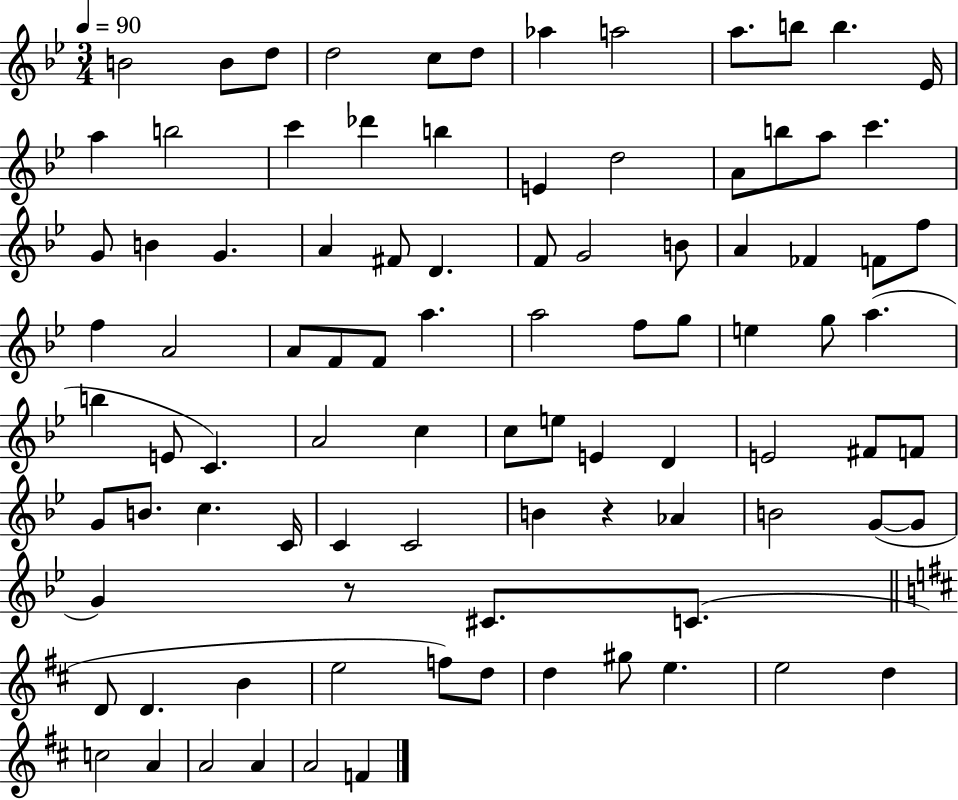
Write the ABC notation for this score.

X:1
T:
M:3/4
L:1/8
Q:1/4=90
K:Bb
=B4 =B d | d4 c d | _a2 =a4 | a3/2 =b =b3 E/2 |
a2 =b4 | c'2 _d'2 =b2 | =E2 d4 | A =b a c'3 |
G =B2 G3 | A2 ^F D3 | F G4 =B | A2 _F2 =F =f |
f2 A4 | A F F a3 | a4 f g | =e2 g (a3 |
=b2 =E C3) | A4 c2 | c =e =E2 D2 | =E4 ^F =F |
G =B3/2 c3 C/2 | C2 C4 | =B2 z2 _A2 | =B4 (G- G |
G2) z ^C3/2 (=C3/2 ||
K:D
D D3 B2 | e4 =f) d | d2 ^g e3 | e4 d2 |
=c4 A2 | A4 A2 | A4 =F2 |]